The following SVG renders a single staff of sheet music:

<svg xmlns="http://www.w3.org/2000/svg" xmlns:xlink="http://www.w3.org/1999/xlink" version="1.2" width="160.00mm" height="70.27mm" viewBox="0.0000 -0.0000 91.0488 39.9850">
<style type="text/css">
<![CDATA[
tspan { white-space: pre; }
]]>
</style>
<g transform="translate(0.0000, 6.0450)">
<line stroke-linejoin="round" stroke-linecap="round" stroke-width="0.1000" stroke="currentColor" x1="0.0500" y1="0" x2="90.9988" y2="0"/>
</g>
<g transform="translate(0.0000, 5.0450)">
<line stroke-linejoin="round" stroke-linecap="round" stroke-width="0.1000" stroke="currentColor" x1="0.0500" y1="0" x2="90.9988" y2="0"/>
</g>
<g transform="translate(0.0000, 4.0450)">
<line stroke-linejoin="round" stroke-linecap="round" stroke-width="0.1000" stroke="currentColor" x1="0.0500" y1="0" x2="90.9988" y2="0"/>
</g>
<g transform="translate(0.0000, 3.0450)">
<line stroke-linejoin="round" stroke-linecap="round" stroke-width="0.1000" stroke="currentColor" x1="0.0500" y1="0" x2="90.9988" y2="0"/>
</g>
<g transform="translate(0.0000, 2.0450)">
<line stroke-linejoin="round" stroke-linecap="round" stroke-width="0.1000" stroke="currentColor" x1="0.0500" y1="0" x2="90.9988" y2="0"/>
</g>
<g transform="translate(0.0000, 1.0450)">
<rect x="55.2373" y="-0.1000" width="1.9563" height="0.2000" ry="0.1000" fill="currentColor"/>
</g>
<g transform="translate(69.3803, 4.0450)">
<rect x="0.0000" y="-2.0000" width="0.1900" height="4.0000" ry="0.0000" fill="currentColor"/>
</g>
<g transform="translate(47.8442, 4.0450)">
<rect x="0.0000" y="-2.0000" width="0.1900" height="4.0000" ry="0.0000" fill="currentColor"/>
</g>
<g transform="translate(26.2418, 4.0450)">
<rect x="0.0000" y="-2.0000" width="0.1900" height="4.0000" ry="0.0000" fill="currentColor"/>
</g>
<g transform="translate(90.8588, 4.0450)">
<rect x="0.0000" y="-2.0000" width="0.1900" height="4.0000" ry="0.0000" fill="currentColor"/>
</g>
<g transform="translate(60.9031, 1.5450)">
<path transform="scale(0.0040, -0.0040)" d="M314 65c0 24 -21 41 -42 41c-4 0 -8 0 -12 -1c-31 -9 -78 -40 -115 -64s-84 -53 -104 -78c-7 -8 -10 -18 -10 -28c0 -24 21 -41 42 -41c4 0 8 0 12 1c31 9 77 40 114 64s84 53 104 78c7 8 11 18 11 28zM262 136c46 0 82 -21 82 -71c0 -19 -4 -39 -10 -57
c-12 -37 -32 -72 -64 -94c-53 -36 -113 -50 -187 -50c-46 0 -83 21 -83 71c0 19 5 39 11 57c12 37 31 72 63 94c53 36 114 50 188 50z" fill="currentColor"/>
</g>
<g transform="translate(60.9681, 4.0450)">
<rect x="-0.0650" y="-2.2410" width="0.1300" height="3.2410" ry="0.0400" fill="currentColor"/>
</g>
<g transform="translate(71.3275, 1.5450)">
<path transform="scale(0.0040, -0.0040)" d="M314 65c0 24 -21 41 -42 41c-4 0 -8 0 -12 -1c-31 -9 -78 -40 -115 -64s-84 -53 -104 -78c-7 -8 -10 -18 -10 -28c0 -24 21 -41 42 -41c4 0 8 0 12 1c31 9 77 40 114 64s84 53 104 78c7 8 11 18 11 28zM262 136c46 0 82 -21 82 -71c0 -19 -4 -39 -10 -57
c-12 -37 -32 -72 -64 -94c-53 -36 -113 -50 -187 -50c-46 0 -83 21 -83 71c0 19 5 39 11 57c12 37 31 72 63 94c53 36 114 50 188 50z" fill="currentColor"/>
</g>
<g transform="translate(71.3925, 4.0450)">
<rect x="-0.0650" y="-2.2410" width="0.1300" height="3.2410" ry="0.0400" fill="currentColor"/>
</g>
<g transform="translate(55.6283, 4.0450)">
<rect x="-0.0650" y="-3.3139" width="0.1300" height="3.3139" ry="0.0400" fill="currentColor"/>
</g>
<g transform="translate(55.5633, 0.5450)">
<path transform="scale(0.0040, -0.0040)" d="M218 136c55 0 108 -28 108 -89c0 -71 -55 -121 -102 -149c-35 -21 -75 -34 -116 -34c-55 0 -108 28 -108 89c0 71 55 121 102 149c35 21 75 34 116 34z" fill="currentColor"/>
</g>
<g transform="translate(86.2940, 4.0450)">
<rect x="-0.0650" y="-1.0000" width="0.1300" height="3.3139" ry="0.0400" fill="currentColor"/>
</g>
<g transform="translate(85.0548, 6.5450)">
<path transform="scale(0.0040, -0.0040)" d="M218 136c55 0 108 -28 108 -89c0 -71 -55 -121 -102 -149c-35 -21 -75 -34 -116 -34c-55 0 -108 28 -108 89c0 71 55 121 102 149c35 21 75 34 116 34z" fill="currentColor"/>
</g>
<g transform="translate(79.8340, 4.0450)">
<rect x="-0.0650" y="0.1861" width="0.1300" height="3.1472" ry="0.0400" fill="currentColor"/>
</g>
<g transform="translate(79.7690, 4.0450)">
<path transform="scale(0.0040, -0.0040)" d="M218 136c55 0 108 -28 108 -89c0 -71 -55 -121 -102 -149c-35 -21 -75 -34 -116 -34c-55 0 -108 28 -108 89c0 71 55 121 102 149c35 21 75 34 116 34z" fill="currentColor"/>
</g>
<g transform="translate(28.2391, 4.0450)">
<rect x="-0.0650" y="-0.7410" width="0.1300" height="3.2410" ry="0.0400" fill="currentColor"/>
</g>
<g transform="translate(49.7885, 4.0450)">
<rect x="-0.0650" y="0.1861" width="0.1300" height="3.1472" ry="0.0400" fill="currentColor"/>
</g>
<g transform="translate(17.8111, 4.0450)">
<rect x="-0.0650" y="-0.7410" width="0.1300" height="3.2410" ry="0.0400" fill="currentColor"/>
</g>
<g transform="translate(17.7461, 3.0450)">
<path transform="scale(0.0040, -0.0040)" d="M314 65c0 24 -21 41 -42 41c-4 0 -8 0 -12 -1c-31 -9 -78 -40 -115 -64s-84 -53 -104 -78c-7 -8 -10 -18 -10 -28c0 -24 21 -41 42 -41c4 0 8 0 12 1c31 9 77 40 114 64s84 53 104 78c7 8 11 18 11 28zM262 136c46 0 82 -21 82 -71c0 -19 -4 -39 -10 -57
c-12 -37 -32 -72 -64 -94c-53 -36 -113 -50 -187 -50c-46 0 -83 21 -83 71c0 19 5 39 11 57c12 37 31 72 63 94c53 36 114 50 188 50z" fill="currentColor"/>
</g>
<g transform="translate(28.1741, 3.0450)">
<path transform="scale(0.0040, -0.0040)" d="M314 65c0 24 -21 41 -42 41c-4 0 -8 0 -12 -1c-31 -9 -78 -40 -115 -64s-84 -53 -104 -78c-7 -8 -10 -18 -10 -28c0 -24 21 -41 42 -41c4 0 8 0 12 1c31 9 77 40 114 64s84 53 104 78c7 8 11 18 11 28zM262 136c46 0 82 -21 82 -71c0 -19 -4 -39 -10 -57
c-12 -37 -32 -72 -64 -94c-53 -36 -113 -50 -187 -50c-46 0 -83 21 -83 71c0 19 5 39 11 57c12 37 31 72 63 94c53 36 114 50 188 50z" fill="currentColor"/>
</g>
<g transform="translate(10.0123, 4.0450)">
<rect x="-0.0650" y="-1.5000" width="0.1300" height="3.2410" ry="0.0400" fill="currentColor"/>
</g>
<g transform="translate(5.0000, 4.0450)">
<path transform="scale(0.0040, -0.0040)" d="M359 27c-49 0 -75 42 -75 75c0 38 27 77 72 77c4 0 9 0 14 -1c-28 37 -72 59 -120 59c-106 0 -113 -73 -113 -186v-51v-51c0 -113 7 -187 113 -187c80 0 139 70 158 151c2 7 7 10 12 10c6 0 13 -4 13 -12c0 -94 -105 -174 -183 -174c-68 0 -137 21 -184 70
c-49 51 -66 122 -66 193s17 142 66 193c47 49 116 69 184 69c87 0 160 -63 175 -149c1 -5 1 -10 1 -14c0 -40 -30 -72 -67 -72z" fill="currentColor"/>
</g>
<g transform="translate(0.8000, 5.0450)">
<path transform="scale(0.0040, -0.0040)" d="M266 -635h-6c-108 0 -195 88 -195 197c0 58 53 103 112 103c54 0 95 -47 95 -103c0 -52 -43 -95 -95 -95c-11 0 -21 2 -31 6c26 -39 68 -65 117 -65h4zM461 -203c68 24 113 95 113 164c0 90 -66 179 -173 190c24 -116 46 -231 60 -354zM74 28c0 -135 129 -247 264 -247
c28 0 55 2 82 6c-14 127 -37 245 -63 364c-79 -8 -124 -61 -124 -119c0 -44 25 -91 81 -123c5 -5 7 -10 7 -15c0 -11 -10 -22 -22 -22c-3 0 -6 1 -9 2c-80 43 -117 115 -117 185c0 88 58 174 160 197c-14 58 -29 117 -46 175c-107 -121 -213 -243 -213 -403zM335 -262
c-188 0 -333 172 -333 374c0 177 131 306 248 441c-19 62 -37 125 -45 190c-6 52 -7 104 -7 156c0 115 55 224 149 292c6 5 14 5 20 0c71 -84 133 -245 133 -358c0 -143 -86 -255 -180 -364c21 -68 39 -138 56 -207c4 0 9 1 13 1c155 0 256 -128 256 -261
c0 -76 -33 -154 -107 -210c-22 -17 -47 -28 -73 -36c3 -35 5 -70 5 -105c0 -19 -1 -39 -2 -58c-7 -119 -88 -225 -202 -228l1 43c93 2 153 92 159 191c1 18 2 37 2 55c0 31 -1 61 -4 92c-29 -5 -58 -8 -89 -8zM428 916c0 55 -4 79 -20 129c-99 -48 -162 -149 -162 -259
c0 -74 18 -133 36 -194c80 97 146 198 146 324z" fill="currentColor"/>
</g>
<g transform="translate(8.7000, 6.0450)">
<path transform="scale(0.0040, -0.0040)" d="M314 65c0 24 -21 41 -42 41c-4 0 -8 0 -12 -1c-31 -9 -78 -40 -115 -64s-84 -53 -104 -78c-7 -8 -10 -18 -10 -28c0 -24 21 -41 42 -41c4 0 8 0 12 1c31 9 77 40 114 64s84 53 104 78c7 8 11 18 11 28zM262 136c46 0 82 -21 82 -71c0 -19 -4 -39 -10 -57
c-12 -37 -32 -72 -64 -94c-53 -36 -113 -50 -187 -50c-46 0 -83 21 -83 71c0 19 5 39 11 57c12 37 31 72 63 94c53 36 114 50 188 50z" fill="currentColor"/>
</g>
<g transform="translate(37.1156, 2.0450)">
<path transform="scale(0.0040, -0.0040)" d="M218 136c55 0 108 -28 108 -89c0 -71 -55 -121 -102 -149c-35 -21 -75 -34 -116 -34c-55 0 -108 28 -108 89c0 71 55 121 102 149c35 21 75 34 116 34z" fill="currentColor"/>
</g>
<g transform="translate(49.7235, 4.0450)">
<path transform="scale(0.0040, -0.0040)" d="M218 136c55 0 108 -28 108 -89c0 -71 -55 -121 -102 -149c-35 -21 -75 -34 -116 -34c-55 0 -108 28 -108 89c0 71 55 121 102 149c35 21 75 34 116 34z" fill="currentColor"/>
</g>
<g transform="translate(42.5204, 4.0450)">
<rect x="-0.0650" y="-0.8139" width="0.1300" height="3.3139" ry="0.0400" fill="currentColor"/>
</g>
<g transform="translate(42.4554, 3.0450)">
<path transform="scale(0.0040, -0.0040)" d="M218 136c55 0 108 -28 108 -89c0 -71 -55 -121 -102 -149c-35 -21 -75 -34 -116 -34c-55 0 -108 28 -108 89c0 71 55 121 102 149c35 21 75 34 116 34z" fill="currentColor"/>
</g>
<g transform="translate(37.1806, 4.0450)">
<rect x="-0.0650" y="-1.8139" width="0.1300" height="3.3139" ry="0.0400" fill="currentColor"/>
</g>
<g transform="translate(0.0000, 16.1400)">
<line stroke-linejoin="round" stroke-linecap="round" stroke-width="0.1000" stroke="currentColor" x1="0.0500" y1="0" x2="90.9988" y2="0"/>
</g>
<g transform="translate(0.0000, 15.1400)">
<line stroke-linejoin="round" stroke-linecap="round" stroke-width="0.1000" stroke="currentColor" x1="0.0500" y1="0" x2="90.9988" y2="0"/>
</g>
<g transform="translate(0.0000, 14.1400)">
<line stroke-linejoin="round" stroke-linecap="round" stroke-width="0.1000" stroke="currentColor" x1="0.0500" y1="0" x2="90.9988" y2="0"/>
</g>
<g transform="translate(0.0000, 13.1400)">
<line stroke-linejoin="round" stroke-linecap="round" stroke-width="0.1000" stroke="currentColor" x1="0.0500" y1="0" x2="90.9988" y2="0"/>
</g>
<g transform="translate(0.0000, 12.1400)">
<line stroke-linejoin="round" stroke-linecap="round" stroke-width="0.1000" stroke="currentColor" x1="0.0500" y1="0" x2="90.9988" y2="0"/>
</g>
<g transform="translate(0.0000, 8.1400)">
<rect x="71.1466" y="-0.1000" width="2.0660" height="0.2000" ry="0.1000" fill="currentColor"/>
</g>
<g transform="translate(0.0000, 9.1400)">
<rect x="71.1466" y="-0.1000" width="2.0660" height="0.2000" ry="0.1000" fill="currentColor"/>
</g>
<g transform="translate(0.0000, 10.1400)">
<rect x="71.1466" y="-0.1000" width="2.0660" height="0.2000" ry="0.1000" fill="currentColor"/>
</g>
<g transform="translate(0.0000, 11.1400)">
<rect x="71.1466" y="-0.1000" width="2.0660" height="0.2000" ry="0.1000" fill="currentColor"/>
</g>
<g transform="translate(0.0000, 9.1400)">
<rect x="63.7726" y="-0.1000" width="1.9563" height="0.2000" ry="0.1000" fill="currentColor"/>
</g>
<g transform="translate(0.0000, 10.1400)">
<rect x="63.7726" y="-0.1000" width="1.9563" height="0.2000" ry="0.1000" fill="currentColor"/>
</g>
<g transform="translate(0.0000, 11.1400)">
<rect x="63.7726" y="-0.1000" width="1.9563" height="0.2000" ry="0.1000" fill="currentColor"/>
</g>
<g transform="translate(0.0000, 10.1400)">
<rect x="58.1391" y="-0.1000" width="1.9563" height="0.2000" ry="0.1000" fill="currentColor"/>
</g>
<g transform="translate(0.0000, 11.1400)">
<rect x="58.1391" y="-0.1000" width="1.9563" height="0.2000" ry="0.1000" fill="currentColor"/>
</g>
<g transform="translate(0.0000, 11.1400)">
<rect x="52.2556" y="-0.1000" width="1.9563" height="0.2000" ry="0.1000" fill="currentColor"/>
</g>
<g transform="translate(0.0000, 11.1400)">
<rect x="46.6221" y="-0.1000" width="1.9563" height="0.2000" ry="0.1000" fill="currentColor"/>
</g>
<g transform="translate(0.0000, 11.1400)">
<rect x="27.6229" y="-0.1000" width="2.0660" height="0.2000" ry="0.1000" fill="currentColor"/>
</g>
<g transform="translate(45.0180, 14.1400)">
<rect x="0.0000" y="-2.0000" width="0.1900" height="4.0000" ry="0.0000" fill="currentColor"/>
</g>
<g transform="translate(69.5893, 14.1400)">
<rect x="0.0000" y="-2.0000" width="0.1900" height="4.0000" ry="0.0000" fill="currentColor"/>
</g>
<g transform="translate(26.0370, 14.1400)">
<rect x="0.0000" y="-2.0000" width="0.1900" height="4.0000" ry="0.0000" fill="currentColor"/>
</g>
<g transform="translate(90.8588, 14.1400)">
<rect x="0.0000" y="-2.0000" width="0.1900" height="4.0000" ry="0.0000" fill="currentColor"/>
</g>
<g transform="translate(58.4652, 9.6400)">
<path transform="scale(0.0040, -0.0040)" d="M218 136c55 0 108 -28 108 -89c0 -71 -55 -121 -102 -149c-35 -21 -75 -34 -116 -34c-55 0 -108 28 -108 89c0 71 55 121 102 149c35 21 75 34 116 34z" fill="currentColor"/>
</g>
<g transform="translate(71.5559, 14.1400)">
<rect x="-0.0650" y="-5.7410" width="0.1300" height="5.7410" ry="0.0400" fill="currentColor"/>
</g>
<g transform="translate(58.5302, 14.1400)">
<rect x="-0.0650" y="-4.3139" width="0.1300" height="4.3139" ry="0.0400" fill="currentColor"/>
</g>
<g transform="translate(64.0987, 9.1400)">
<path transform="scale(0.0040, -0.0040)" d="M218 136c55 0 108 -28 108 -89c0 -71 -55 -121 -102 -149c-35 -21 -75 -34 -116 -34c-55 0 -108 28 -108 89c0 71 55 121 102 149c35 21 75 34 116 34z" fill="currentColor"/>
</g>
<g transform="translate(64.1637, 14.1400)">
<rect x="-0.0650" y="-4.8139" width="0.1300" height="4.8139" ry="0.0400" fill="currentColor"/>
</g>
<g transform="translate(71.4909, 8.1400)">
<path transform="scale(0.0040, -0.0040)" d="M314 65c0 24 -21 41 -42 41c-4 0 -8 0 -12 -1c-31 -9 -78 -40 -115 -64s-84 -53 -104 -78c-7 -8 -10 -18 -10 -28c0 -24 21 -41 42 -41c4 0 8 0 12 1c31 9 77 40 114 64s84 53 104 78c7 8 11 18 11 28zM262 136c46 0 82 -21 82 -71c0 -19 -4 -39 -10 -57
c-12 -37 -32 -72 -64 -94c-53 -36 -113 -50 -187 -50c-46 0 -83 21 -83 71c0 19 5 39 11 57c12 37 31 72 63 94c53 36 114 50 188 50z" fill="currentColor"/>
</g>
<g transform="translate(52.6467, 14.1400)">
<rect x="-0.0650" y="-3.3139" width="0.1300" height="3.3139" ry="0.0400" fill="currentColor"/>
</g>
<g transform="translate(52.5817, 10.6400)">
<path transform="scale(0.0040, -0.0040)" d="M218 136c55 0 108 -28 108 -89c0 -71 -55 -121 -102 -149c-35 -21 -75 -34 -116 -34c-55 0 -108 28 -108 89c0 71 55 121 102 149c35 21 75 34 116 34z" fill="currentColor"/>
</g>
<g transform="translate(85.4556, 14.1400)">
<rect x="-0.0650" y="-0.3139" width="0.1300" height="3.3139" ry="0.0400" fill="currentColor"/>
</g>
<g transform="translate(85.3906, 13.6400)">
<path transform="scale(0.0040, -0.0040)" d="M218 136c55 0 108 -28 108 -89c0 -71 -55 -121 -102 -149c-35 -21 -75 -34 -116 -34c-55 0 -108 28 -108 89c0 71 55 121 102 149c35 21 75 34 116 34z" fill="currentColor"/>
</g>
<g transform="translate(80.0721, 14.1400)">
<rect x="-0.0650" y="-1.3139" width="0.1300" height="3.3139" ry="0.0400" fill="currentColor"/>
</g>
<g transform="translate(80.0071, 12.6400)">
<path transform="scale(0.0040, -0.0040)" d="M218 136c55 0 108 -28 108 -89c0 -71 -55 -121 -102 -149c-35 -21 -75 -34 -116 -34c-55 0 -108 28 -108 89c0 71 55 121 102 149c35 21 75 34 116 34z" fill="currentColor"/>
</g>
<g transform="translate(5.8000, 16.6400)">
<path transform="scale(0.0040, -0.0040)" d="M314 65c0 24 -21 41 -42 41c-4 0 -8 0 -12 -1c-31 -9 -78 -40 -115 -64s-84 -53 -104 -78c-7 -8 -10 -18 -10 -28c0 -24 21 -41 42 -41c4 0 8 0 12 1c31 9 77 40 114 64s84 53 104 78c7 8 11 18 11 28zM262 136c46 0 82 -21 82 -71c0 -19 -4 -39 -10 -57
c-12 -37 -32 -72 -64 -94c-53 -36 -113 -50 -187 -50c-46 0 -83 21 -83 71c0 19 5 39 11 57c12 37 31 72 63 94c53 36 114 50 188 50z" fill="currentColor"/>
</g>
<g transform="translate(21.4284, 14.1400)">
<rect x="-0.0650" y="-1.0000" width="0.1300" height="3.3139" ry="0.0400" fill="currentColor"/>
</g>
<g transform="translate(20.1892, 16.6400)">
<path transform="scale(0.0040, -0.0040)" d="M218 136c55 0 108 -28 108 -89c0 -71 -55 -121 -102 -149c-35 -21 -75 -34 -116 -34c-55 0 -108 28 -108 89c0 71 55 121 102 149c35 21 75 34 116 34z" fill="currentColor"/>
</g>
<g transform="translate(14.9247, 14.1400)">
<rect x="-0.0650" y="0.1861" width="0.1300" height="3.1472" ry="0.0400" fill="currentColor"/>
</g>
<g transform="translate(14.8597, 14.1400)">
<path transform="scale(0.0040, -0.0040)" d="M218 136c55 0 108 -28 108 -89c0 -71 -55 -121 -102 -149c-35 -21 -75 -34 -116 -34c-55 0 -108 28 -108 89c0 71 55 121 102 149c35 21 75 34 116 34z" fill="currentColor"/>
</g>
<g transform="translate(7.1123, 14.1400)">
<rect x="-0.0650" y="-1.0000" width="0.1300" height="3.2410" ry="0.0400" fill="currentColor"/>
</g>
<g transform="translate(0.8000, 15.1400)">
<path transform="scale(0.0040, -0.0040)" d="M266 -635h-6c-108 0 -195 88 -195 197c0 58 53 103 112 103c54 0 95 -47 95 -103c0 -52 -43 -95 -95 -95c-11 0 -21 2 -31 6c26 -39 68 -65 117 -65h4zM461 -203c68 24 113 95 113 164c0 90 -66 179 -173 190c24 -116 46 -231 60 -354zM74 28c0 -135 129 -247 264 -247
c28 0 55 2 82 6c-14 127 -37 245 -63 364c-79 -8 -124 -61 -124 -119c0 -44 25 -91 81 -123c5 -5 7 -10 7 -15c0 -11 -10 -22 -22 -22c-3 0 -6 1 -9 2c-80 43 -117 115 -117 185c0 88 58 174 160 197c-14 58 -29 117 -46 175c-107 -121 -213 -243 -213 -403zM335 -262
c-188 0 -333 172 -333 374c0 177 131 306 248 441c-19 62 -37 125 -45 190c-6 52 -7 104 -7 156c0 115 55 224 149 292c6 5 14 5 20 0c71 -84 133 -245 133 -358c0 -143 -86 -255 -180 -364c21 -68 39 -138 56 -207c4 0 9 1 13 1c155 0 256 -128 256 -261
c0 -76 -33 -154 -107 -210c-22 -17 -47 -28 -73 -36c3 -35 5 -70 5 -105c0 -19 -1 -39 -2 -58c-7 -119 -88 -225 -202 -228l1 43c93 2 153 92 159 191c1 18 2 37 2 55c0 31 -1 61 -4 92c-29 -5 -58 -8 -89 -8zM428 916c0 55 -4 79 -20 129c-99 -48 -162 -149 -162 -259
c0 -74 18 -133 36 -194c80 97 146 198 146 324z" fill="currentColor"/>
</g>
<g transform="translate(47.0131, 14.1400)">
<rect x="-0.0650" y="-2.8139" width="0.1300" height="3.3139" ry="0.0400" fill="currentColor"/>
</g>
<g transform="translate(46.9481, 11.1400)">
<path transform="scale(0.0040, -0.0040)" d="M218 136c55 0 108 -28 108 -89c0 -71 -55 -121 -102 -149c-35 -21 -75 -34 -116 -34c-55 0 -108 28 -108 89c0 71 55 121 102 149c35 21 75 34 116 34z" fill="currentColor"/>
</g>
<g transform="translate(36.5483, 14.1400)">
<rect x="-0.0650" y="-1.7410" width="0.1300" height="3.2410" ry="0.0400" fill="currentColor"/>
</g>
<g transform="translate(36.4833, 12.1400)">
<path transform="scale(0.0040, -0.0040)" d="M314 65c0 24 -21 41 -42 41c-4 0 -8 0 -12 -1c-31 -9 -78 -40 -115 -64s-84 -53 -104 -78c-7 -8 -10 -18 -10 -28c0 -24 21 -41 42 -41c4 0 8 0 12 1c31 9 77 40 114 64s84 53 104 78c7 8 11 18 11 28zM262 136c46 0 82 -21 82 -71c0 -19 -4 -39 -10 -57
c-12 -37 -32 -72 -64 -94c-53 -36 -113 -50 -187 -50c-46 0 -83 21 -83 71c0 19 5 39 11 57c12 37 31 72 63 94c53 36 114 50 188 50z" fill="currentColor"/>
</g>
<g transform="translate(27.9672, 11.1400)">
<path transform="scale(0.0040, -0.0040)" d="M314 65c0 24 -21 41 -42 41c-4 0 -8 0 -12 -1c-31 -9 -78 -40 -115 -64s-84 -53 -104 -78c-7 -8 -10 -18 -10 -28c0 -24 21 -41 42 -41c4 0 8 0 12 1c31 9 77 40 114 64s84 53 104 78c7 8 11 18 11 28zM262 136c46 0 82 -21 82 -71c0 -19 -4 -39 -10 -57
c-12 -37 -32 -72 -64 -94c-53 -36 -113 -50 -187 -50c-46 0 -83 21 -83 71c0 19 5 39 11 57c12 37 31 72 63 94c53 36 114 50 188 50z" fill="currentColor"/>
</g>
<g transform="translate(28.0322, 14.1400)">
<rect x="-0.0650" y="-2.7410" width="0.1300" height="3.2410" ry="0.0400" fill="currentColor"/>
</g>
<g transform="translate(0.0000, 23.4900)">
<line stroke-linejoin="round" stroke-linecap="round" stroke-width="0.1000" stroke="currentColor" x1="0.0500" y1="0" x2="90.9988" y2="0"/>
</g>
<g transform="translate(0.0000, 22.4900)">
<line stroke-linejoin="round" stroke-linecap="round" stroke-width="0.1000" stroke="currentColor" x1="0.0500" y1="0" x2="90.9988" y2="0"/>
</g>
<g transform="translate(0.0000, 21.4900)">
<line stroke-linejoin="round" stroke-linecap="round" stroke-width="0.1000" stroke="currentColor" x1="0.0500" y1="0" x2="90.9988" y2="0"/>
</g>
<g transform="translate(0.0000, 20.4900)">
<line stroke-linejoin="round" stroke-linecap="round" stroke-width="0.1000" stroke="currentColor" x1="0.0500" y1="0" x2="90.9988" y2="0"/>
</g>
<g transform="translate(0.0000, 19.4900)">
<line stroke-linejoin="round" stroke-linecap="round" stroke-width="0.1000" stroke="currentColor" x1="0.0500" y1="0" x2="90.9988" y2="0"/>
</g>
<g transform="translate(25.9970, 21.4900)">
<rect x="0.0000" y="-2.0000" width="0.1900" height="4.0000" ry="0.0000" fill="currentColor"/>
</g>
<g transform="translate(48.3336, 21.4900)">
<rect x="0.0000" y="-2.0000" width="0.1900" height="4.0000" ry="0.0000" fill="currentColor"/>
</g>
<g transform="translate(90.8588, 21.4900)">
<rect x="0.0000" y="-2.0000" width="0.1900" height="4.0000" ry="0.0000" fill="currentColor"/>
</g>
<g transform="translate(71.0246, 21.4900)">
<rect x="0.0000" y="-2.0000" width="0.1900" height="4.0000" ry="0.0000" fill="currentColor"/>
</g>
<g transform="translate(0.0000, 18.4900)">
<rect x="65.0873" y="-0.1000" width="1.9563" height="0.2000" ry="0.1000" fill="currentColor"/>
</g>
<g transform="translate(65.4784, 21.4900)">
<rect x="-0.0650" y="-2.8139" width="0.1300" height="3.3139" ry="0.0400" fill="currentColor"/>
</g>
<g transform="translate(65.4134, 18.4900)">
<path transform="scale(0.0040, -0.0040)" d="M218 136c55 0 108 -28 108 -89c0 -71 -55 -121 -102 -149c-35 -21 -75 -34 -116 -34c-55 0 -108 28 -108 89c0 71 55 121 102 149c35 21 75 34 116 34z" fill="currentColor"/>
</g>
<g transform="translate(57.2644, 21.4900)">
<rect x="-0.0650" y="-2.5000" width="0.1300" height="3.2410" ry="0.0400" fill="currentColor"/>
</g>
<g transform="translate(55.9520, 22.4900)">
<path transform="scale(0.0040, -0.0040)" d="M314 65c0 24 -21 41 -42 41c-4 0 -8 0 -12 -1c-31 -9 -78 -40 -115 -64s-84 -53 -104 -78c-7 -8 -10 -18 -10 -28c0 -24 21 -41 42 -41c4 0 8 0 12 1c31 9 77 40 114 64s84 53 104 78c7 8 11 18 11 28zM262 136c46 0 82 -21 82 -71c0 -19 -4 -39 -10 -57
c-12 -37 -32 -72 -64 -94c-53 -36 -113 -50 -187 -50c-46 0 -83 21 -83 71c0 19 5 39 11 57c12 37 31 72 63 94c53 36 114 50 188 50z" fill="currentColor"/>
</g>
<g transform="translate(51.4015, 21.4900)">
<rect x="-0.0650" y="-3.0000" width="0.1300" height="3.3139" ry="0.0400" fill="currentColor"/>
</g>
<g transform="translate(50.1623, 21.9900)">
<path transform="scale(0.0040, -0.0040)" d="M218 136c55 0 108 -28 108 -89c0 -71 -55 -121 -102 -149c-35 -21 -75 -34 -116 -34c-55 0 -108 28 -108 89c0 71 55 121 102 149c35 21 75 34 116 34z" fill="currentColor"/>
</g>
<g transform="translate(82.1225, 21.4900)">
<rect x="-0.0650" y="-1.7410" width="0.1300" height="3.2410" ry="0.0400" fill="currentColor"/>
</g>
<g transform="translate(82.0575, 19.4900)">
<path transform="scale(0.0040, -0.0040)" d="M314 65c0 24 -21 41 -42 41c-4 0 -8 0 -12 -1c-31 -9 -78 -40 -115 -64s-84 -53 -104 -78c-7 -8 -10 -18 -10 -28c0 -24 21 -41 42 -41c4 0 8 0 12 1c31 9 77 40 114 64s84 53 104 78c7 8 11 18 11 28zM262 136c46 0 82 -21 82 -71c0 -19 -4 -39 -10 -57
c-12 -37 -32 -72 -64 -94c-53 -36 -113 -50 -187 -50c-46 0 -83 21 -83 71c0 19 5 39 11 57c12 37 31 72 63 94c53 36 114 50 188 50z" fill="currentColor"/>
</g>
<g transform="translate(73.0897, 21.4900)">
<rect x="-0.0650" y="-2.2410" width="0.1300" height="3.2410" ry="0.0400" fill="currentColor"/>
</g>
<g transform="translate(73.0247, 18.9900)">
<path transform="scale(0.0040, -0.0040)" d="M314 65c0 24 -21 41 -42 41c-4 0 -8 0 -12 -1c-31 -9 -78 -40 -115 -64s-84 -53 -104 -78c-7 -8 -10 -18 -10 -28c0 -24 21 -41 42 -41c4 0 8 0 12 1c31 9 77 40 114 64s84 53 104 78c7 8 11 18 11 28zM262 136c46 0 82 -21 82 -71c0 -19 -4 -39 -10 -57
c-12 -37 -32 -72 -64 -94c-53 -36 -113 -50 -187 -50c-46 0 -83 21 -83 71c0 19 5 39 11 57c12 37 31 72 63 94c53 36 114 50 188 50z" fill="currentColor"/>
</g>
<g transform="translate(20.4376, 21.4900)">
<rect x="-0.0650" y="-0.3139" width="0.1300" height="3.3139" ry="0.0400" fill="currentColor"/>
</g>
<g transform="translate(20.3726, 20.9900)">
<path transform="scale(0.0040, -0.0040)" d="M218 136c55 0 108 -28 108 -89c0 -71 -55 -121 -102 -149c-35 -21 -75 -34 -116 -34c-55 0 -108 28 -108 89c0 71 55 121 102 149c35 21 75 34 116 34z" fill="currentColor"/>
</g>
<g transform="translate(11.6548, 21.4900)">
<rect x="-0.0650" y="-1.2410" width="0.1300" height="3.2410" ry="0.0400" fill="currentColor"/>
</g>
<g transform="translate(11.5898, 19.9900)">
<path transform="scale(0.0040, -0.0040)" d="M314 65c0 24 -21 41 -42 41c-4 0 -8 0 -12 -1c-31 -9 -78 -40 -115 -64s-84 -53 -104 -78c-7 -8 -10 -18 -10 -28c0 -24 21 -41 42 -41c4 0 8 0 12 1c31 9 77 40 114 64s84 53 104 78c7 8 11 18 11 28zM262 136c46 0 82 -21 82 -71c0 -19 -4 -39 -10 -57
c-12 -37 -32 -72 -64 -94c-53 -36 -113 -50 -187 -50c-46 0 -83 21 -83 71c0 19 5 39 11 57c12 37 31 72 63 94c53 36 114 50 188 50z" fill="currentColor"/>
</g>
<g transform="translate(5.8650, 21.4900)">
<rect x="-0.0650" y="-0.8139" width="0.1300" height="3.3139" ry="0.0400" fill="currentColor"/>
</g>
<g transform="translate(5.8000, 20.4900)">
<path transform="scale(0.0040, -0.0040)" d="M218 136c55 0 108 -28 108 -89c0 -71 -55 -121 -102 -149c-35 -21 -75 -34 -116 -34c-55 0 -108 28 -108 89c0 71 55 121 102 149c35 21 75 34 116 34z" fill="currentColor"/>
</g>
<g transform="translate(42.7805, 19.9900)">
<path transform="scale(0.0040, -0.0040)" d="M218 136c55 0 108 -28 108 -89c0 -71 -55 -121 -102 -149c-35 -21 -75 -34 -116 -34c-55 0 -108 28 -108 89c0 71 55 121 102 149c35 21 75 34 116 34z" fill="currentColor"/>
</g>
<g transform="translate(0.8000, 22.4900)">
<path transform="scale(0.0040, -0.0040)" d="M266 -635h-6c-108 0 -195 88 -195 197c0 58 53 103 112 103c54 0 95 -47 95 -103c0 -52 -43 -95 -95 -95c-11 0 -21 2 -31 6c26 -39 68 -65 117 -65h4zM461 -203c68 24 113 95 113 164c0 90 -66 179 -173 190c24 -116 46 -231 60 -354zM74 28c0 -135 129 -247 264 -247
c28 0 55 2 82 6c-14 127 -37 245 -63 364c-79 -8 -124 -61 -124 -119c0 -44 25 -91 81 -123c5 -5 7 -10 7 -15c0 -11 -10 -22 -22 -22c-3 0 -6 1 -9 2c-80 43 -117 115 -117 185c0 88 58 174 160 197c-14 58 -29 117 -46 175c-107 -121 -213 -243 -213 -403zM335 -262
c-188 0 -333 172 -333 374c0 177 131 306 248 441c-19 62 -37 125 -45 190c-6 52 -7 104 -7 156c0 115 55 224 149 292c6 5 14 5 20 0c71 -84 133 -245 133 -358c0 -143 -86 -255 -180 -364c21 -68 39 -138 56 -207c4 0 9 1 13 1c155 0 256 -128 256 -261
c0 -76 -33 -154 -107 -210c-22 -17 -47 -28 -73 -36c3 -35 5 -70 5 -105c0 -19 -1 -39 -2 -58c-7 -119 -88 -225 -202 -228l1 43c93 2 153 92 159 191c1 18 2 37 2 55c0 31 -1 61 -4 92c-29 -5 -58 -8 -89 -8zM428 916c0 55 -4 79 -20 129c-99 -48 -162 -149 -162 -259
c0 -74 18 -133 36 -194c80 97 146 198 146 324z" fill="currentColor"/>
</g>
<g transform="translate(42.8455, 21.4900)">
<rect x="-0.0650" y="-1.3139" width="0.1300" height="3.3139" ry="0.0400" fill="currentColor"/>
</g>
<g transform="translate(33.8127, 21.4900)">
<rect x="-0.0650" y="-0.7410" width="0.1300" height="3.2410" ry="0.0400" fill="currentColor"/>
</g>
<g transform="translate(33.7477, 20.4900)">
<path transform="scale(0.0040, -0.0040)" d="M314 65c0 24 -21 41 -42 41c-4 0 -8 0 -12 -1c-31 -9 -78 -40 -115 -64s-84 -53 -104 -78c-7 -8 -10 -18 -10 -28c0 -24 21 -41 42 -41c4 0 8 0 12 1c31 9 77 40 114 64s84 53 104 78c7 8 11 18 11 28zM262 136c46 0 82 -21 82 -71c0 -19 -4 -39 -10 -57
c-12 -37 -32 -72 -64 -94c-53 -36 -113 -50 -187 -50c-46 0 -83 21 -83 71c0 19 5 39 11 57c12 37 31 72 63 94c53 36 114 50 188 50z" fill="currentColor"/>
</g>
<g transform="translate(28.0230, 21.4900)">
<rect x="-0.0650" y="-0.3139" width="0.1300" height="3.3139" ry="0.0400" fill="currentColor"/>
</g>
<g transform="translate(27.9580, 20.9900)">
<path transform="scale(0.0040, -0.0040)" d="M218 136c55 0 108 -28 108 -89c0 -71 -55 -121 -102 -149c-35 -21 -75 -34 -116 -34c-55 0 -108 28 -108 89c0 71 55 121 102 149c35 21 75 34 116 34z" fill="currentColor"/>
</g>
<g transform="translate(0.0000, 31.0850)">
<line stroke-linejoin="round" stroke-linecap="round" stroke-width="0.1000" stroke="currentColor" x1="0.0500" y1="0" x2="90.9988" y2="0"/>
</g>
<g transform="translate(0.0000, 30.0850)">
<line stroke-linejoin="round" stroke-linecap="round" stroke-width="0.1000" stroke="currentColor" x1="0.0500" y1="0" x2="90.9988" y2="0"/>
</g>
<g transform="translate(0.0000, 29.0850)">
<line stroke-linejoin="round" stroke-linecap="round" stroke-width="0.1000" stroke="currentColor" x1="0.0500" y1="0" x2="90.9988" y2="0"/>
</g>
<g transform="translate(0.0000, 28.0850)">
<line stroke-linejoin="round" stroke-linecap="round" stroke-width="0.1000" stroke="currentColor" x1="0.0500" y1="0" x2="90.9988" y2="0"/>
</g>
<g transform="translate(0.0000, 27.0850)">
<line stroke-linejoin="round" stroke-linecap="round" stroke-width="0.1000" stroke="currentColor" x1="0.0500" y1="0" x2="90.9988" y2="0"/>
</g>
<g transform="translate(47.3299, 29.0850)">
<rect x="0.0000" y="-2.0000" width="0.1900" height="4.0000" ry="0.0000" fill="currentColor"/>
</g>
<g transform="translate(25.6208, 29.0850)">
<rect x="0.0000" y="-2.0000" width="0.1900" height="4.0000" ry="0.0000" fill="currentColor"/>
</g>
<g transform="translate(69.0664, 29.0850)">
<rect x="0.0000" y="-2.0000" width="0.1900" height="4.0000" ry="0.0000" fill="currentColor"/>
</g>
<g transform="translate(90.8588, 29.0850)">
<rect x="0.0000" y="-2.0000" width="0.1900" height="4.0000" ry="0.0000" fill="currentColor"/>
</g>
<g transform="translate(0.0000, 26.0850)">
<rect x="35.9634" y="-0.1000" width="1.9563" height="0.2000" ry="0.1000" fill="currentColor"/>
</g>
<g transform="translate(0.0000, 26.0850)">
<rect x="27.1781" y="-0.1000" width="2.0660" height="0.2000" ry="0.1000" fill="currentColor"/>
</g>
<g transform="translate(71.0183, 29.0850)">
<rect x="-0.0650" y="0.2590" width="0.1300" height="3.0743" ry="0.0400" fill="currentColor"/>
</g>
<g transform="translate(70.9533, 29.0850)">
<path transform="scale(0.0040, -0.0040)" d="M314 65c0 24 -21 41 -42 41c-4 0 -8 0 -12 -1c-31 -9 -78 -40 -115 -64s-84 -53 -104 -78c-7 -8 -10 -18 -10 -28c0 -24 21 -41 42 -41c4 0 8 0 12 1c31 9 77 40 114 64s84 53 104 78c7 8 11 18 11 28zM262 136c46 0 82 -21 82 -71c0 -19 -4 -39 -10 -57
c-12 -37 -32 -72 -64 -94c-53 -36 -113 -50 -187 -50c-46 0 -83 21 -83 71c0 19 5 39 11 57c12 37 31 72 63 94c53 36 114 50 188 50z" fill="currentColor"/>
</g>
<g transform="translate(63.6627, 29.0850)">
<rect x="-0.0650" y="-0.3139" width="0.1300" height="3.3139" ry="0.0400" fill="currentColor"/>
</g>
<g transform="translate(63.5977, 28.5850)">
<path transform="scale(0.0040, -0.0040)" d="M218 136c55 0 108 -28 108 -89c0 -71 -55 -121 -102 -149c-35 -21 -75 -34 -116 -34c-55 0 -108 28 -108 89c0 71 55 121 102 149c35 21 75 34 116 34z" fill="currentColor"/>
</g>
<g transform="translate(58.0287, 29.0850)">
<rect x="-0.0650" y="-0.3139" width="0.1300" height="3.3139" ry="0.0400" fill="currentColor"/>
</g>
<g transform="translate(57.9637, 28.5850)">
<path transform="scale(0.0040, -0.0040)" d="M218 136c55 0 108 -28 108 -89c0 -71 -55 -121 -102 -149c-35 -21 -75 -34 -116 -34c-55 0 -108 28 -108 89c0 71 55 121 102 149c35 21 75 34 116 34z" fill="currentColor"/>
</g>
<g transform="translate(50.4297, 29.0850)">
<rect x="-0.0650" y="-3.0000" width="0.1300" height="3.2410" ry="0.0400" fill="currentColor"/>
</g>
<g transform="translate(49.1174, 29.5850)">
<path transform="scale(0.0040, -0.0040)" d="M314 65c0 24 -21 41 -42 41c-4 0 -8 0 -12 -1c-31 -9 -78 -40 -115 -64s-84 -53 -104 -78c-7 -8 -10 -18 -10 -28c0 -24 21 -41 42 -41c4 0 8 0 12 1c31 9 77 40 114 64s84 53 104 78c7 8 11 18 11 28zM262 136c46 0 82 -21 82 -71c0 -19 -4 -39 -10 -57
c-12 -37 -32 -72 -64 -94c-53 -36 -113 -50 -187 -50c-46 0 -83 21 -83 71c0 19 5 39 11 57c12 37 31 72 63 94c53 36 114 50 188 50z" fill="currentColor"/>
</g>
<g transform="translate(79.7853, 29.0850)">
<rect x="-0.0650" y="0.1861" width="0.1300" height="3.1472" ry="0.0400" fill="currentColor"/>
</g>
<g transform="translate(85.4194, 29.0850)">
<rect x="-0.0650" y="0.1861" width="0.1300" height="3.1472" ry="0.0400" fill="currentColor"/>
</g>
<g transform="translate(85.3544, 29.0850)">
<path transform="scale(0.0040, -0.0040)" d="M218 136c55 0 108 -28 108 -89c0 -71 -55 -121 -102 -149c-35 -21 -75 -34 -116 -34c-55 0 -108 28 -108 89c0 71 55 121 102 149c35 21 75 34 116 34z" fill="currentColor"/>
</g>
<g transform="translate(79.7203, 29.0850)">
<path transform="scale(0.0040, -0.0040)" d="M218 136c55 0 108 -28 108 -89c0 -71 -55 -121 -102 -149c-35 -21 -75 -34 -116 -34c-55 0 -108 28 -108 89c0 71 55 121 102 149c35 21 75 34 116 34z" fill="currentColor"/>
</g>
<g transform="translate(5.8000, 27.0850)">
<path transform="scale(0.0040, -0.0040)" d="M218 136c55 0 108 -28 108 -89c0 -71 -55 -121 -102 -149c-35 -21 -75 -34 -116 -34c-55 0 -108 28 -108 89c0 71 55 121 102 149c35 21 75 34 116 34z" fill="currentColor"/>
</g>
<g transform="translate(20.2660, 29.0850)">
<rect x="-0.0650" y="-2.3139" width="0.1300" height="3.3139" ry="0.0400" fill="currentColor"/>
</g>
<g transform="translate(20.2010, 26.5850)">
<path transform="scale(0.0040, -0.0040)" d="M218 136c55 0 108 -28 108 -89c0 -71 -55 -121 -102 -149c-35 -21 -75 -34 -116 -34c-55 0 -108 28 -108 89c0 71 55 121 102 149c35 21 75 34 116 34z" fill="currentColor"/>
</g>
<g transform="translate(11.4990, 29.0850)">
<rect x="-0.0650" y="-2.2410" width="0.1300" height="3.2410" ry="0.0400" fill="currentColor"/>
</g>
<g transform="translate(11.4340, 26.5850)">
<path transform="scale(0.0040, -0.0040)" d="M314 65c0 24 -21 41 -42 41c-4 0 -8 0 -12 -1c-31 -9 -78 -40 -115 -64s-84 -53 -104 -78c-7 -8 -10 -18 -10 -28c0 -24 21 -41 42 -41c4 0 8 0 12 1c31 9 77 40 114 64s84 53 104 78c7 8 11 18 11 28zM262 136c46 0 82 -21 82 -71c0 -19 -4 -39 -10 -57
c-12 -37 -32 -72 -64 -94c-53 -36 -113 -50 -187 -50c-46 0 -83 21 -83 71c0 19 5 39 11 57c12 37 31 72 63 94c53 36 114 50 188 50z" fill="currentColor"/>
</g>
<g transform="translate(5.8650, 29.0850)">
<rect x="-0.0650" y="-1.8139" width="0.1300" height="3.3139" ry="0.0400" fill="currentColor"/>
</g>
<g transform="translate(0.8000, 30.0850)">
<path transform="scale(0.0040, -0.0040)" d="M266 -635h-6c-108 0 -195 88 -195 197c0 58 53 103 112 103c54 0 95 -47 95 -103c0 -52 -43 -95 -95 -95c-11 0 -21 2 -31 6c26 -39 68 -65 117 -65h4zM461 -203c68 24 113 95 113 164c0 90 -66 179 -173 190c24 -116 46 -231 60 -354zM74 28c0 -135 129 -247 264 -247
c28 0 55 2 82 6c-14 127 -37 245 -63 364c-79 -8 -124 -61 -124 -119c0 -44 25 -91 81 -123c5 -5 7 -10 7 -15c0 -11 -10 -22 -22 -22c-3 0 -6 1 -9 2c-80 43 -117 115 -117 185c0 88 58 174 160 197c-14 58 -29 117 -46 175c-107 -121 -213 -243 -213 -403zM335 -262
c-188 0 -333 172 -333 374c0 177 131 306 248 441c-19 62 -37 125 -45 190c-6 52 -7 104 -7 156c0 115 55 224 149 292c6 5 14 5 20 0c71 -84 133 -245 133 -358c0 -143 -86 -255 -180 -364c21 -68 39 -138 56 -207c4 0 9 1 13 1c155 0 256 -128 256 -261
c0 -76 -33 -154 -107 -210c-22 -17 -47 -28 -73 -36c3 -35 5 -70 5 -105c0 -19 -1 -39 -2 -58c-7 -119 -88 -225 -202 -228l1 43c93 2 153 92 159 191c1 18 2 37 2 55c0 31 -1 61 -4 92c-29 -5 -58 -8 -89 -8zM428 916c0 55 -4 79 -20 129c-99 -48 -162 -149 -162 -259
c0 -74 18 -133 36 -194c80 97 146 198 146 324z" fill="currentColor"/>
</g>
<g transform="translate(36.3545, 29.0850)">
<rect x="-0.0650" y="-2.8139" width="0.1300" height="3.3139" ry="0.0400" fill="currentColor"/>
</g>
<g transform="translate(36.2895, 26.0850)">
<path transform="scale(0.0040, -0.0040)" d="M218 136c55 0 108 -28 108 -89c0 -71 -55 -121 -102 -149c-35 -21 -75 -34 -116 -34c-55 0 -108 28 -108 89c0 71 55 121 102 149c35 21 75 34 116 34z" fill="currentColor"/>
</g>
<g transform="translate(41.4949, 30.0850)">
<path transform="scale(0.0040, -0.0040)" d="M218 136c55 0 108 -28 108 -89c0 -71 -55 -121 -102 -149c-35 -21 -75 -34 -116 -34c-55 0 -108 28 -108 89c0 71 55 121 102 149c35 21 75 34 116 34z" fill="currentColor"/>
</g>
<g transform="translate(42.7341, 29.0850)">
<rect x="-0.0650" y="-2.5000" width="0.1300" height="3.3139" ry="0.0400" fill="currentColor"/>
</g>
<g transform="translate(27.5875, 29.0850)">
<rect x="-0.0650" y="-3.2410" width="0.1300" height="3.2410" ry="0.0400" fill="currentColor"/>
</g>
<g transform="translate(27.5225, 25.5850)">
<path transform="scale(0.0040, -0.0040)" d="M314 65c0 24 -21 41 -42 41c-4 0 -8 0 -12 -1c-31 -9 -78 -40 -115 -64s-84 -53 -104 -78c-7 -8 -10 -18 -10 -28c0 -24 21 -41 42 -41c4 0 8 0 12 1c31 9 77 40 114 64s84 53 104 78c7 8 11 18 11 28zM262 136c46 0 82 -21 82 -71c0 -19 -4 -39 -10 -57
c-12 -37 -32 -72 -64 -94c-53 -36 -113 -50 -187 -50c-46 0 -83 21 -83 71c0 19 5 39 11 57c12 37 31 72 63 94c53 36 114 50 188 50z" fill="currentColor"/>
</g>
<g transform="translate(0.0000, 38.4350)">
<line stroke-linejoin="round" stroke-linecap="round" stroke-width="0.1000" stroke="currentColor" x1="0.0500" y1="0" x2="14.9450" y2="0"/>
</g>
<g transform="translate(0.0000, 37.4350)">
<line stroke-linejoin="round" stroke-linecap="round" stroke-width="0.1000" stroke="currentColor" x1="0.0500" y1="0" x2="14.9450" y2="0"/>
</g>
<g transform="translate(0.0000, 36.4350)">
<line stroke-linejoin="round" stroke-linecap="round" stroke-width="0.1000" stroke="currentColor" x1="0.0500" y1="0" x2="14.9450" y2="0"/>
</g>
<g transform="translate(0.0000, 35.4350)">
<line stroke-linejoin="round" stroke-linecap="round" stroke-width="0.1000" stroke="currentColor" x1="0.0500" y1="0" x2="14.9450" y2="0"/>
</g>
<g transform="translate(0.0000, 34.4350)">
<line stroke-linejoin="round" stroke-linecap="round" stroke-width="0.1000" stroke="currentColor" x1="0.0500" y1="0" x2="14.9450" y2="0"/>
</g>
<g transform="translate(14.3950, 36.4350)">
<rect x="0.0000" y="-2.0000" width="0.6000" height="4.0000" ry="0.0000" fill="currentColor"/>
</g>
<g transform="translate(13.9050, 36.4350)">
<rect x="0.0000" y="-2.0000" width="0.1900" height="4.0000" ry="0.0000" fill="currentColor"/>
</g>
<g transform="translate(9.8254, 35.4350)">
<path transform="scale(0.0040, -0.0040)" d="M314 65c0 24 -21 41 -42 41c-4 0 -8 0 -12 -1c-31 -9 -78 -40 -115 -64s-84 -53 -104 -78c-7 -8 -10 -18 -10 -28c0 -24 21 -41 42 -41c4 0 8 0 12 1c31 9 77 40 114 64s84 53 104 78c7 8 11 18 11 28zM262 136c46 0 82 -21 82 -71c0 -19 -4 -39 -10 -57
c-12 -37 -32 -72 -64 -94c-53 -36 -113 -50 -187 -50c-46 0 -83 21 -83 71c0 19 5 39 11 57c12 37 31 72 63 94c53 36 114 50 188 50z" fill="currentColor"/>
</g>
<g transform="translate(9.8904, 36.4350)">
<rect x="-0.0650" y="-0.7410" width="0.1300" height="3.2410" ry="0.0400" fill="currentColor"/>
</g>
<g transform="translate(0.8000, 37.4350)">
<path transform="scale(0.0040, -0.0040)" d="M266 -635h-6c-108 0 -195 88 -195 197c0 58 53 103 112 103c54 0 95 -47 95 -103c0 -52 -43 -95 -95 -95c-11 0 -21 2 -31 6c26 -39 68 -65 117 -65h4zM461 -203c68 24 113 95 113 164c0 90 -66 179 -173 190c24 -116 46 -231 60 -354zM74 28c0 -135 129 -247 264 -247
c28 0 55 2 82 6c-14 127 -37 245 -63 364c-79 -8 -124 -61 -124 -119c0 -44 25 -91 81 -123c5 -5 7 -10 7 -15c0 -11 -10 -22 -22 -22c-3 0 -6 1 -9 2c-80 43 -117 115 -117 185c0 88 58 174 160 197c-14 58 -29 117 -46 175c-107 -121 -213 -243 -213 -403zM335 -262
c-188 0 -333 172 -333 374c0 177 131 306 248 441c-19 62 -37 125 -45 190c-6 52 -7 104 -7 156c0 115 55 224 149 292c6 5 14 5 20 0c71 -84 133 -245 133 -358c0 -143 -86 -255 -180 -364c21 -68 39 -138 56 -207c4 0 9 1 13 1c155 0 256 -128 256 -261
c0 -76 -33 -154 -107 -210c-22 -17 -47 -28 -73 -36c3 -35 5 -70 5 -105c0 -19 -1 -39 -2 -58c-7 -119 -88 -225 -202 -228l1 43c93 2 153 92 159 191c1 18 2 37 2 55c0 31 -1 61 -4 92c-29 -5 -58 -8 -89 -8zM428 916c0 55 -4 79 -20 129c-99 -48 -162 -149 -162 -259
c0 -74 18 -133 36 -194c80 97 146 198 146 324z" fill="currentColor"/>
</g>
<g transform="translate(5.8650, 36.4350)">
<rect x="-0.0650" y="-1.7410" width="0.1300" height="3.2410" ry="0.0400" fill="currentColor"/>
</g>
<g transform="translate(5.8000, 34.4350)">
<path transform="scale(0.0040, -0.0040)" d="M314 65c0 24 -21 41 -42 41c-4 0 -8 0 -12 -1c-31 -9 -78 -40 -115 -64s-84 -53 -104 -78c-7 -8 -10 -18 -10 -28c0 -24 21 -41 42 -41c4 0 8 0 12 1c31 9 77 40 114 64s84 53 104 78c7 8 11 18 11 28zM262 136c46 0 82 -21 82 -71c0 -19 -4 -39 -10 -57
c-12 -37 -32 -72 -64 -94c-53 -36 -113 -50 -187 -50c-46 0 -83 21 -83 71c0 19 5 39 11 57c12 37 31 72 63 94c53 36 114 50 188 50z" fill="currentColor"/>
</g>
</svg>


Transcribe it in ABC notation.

X:1
T:
M:C
L:1/8
K:C
E4 d4 | d4 f2 d2 | B2 b2 g4 | g4 B2 D2 |
D4 B2 D2 | a4 f4 | a2 b2 d'2 e'2 | g'4 e2 c2 |
d2 e4 c2 | c2 d4 e2 | A2 G4 a2 | g4 f4 |
f2 g4 g2 | b4 a2 G2 | A4 c2 c2 | B4 B2 B2 |
f4 d4 |]